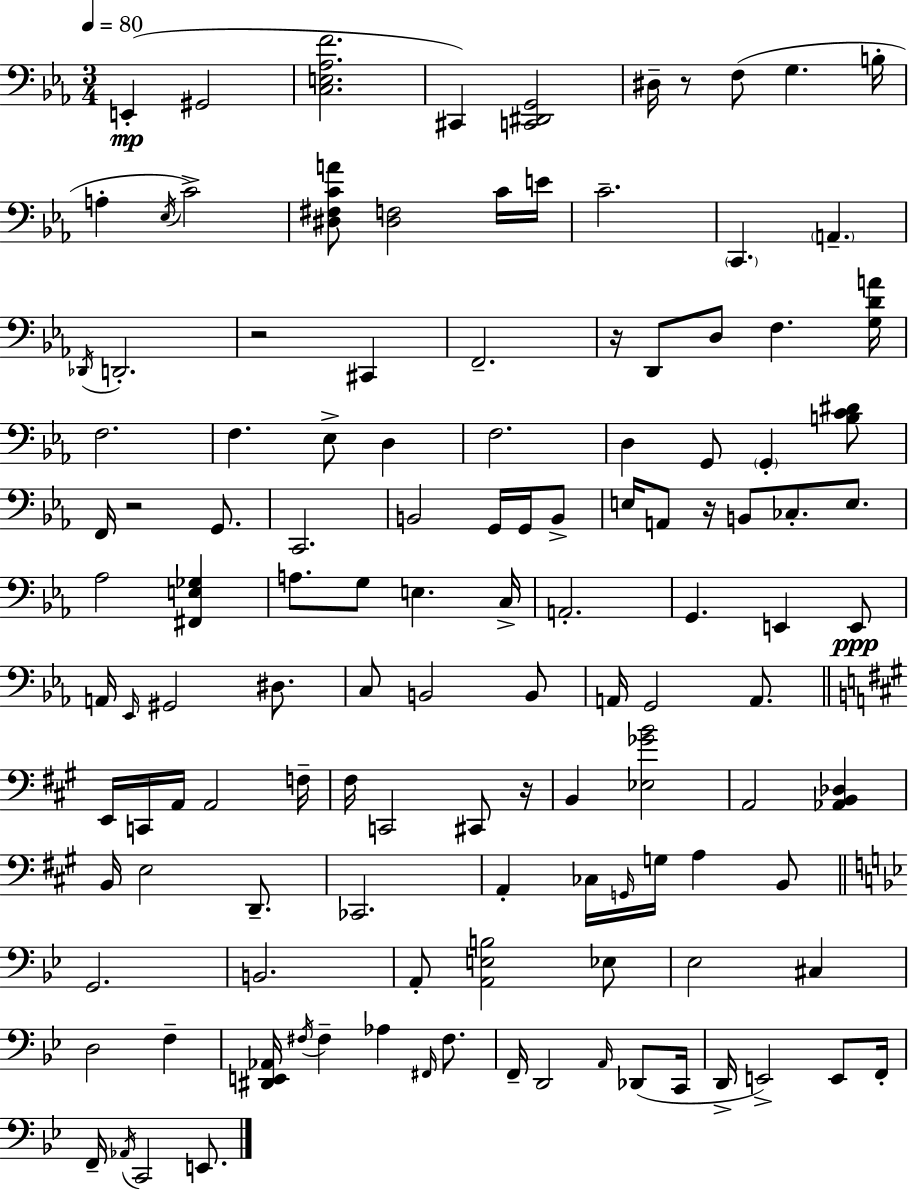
X:1
T:
M:3/4
L:1/8
Q:1/4=80
K:Cm clef=bass
(!mp!.=E,,2 ^G,,4 | [C,=E,A,F]6 | ^C,,2) [=C,,^D,,G,,]4 | !tenuto!^D,/2 z (F, G,3 .=B,/2 |
.=A,2 {/E,/2} !accent!C4) | [^D,^F,C=A] [^D,=F,]4 C/2 =E/2 | !tenuto!C6 | C,,3 !tenuto!=A,,3 |
{/_D,,/2} .=D,,6 | z4 ^C,,2 | !tenuto!F,,6 | z/2 D,, D, F,3 [G,D=A]/2 |
F,6 | F,3 !accent!E, D,2 | F,6 | D,2 G,, .G,,2 [=B,C^D] |
F,,/2 z4 G,,3/2 | C,,6 | =B,,4 G,,/2 G,,/2 !accent!=B,, | =E,/2 =A,, z/2 =B,, ._C,3/2 =E,3/2 |
A,4 [^F,,=E,_G,]2 | =A,3/2 G, =E,3 !accent!C,/2 | .=A,,6 | G,,3 =E,,2 !ppp!=E,, |
=A,,/2 {E,,/2} ^G,,4 ^D,3/2 | C, =B,,4 =B,, | =A,,/2 G,,4 =A,,3/2 ||
K:A clef=bass
E,,/2 =C,,/2 A,,/2 A,,4 !tenuto!=F,/2 | F,/2 =C,,4 ^C,, z/2 | B,,2 [_E,_GB]4 | A,,4 [_A,,B,,_D,]2 |
B,,/2 E,4 !tenuto!D,,3/2 | _C,,6 | .A,,2 _C,/2 {=G,,/2} =G,/2 A,2 B,, ||
K:Bb clef=bass
G,,6 | =B,,6 | .A,, [A,,=E,=B,]4 _E, | E,4 ^C,2 |
D,4 !tenuto!F,2 | [^D,,=E,,_A,,]/2 {/^F,/2} !tenuto!^F,2 _A,2 {^F,,/2} ^F,3/2 | !tenuto!F,,/2 D,,4 {A,,/2} (_D,, C,,/2 | !accent!D,,/2 !accent!=E,,4) =E,, .F,,/2 |
!tenuto!F,,/2 {/_A,,/2} C,,4 =E,,3/2 |]